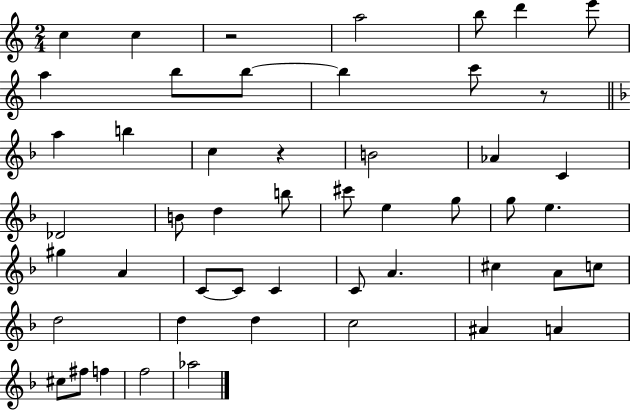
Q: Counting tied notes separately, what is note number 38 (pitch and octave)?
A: D5